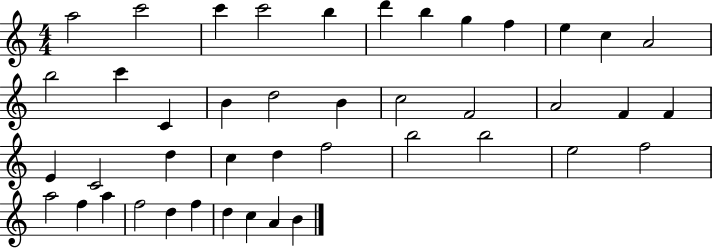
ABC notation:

X:1
T:
M:4/4
L:1/8
K:C
a4 c'4 | c'2 c'4 b2 | d'2 b2 g2 f2 | e2 c2 A4 |
b4 c'2 C2 | B2 d4 B2 | c4 F4 | A4 F2 F2 |
E2 C4 d2 | c2 d2 f4 | b4 b4 | e4 f4 |
a4 f2 a2 | f4 d2 f2 | d2 c2 A2 B2 |]